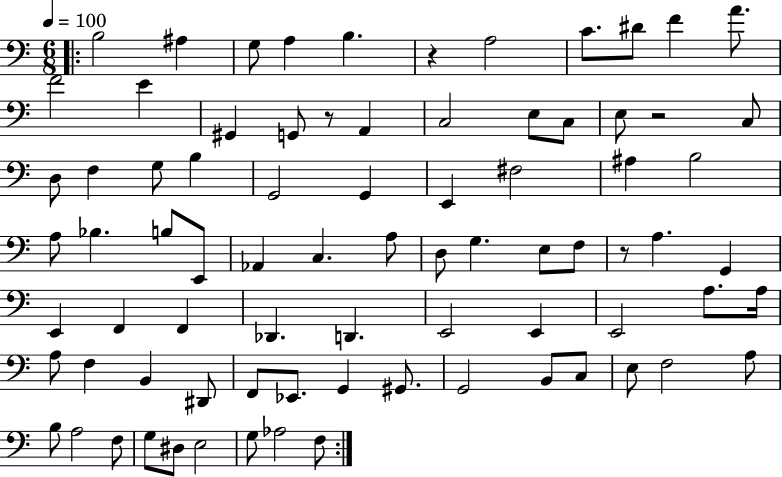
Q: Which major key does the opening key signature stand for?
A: C major